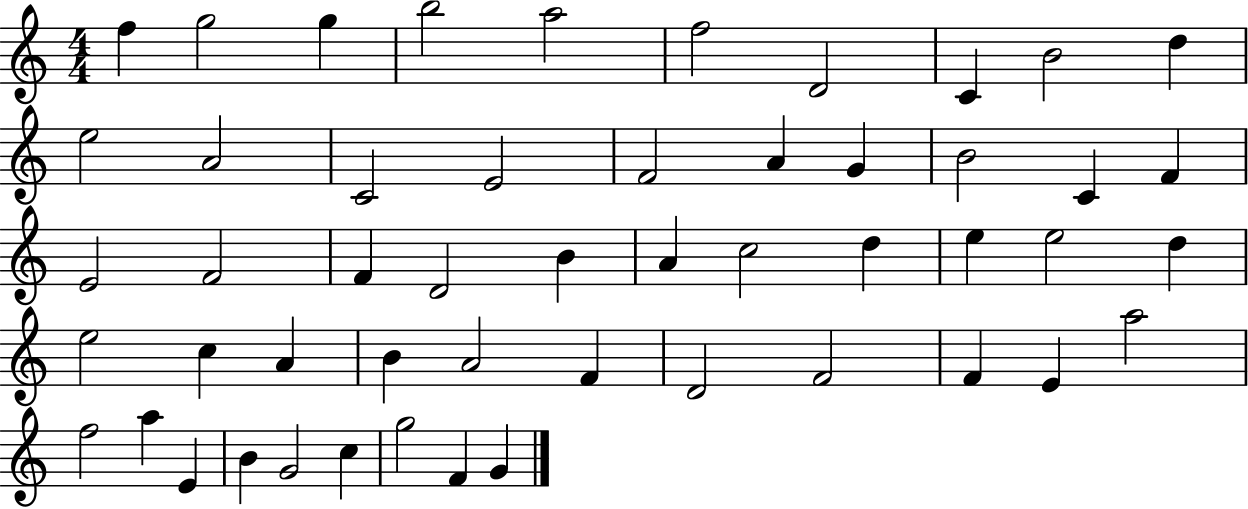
F5/q G5/h G5/q B5/h A5/h F5/h D4/h C4/q B4/h D5/q E5/h A4/h C4/h E4/h F4/h A4/q G4/q B4/h C4/q F4/q E4/h F4/h F4/q D4/h B4/q A4/q C5/h D5/q E5/q E5/h D5/q E5/h C5/q A4/q B4/q A4/h F4/q D4/h F4/h F4/q E4/q A5/h F5/h A5/q E4/q B4/q G4/h C5/q G5/h F4/q G4/q